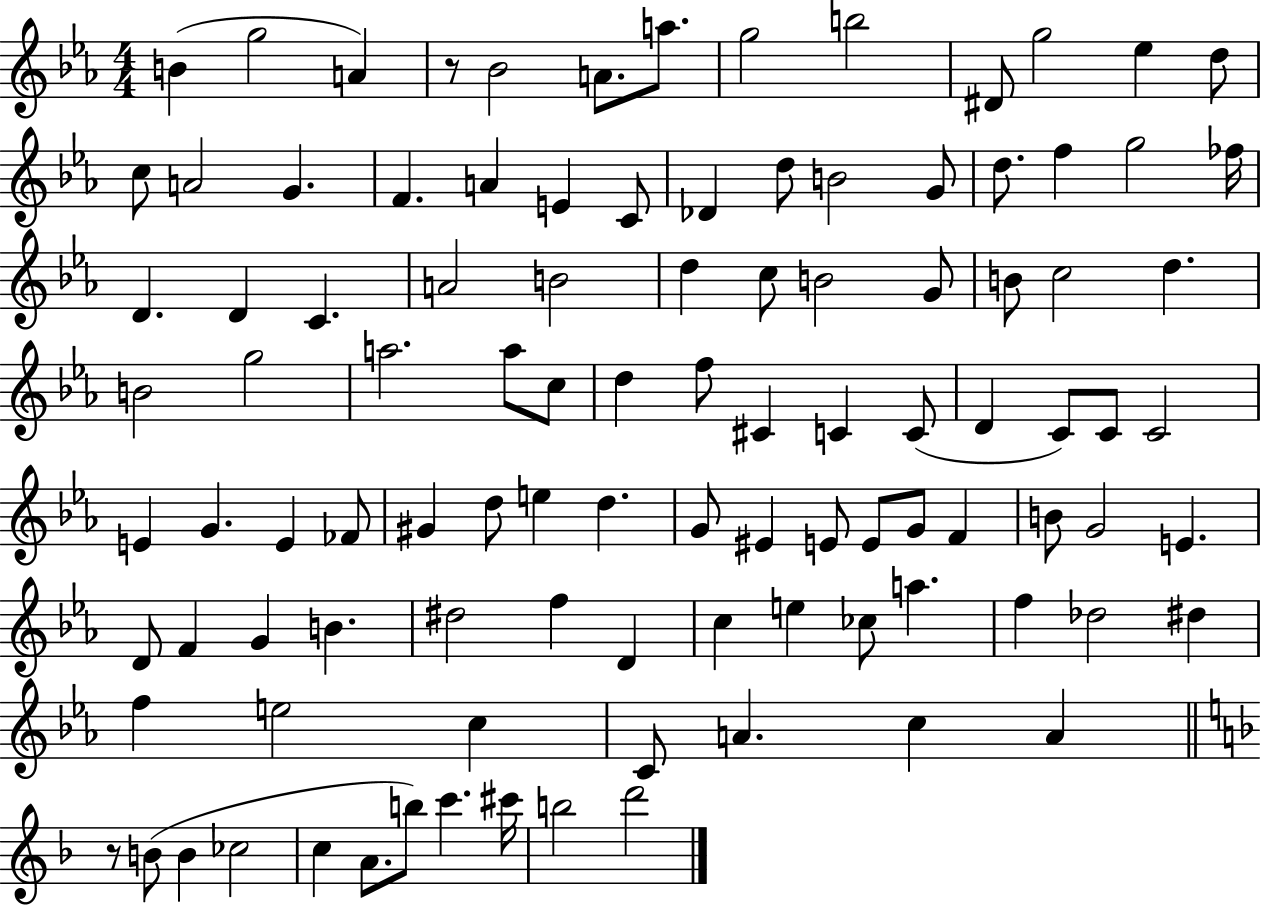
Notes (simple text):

B4/q G5/h A4/q R/e Bb4/h A4/e. A5/e. G5/h B5/h D#4/e G5/h Eb5/q D5/e C5/e A4/h G4/q. F4/q. A4/q E4/q C4/e Db4/q D5/e B4/h G4/e D5/e. F5/q G5/h Fb5/s D4/q. D4/q C4/q. A4/h B4/h D5/q C5/e B4/h G4/e B4/e C5/h D5/q. B4/h G5/h A5/h. A5/e C5/e D5/q F5/e C#4/q C4/q C4/e D4/q C4/e C4/e C4/h E4/q G4/q. E4/q Fb4/e G#4/q D5/e E5/q D5/q. G4/e E#4/q E4/e E4/e G4/e F4/q B4/e G4/h E4/q. D4/e F4/q G4/q B4/q. D#5/h F5/q D4/q C5/q E5/q Cb5/e A5/q. F5/q Db5/h D#5/q F5/q E5/h C5/q C4/e A4/q. C5/q A4/q R/e B4/e B4/q Cb5/h C5/q A4/e. B5/e C6/q. C#6/s B5/h D6/h